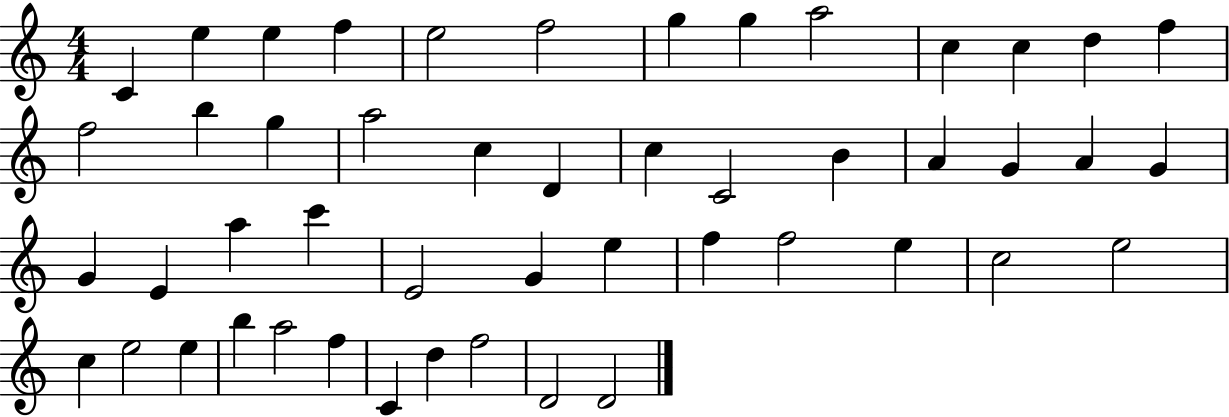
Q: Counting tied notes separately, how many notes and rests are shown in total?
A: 49